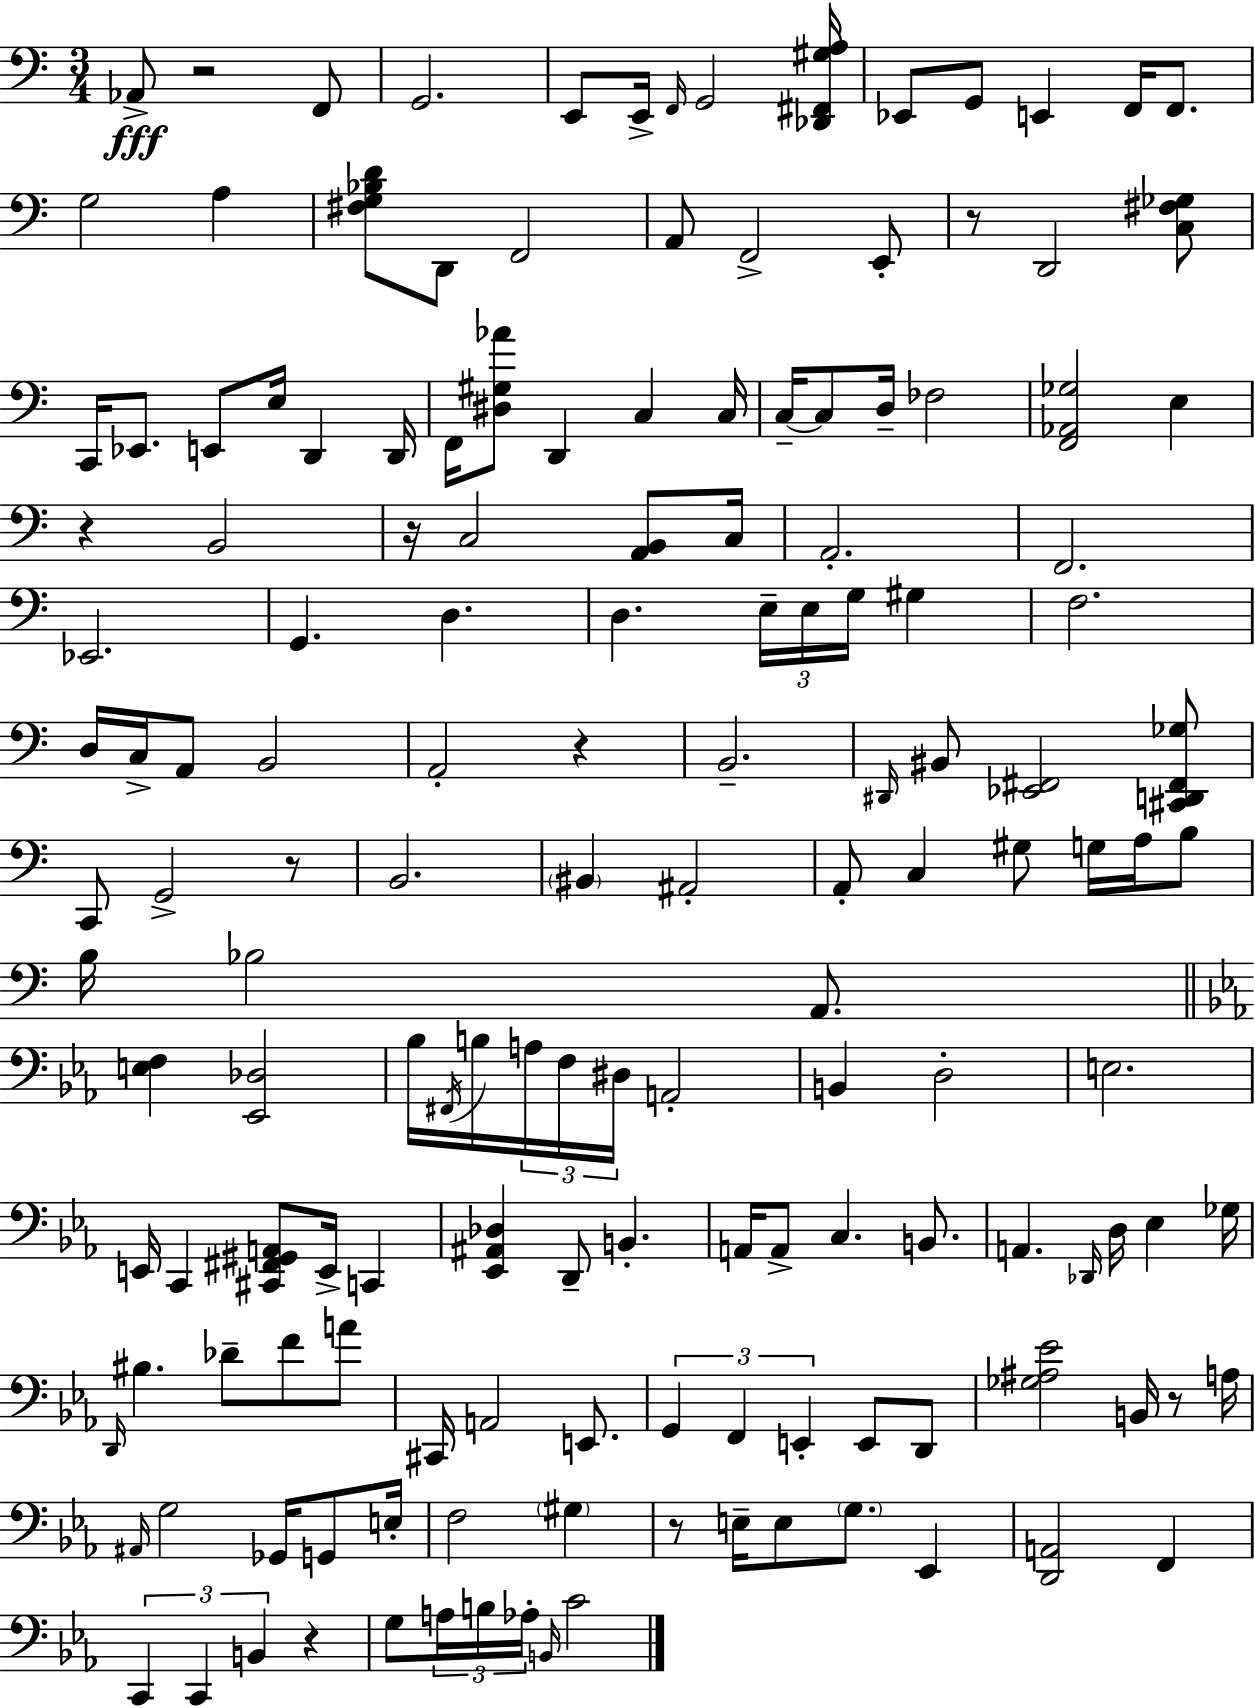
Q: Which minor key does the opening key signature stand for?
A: A minor